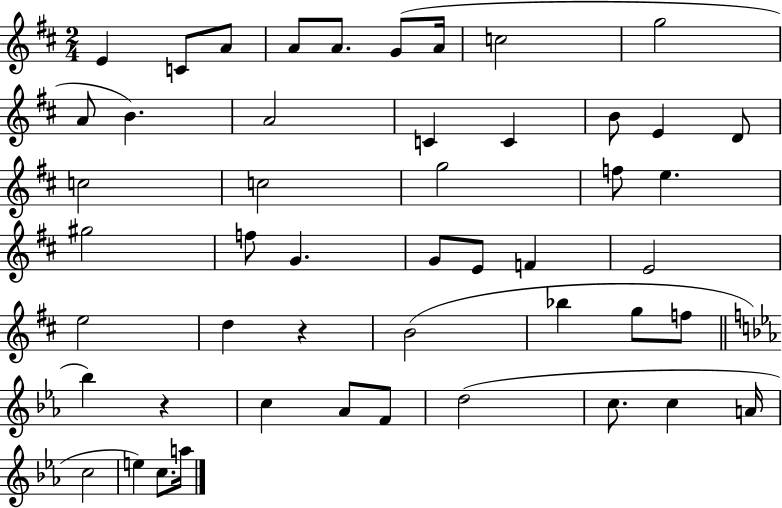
E4/q C4/e A4/e A4/e A4/e. G4/e A4/s C5/h G5/h A4/e B4/q. A4/h C4/q C4/q B4/e E4/q D4/e C5/h C5/h G5/h F5/e E5/q. G#5/h F5/e G4/q. G4/e E4/e F4/q E4/h E5/h D5/q R/q B4/h Bb5/q G5/e F5/e Bb5/q R/q C5/q Ab4/e F4/e D5/h C5/e. C5/q A4/s C5/h E5/q C5/e. A5/s